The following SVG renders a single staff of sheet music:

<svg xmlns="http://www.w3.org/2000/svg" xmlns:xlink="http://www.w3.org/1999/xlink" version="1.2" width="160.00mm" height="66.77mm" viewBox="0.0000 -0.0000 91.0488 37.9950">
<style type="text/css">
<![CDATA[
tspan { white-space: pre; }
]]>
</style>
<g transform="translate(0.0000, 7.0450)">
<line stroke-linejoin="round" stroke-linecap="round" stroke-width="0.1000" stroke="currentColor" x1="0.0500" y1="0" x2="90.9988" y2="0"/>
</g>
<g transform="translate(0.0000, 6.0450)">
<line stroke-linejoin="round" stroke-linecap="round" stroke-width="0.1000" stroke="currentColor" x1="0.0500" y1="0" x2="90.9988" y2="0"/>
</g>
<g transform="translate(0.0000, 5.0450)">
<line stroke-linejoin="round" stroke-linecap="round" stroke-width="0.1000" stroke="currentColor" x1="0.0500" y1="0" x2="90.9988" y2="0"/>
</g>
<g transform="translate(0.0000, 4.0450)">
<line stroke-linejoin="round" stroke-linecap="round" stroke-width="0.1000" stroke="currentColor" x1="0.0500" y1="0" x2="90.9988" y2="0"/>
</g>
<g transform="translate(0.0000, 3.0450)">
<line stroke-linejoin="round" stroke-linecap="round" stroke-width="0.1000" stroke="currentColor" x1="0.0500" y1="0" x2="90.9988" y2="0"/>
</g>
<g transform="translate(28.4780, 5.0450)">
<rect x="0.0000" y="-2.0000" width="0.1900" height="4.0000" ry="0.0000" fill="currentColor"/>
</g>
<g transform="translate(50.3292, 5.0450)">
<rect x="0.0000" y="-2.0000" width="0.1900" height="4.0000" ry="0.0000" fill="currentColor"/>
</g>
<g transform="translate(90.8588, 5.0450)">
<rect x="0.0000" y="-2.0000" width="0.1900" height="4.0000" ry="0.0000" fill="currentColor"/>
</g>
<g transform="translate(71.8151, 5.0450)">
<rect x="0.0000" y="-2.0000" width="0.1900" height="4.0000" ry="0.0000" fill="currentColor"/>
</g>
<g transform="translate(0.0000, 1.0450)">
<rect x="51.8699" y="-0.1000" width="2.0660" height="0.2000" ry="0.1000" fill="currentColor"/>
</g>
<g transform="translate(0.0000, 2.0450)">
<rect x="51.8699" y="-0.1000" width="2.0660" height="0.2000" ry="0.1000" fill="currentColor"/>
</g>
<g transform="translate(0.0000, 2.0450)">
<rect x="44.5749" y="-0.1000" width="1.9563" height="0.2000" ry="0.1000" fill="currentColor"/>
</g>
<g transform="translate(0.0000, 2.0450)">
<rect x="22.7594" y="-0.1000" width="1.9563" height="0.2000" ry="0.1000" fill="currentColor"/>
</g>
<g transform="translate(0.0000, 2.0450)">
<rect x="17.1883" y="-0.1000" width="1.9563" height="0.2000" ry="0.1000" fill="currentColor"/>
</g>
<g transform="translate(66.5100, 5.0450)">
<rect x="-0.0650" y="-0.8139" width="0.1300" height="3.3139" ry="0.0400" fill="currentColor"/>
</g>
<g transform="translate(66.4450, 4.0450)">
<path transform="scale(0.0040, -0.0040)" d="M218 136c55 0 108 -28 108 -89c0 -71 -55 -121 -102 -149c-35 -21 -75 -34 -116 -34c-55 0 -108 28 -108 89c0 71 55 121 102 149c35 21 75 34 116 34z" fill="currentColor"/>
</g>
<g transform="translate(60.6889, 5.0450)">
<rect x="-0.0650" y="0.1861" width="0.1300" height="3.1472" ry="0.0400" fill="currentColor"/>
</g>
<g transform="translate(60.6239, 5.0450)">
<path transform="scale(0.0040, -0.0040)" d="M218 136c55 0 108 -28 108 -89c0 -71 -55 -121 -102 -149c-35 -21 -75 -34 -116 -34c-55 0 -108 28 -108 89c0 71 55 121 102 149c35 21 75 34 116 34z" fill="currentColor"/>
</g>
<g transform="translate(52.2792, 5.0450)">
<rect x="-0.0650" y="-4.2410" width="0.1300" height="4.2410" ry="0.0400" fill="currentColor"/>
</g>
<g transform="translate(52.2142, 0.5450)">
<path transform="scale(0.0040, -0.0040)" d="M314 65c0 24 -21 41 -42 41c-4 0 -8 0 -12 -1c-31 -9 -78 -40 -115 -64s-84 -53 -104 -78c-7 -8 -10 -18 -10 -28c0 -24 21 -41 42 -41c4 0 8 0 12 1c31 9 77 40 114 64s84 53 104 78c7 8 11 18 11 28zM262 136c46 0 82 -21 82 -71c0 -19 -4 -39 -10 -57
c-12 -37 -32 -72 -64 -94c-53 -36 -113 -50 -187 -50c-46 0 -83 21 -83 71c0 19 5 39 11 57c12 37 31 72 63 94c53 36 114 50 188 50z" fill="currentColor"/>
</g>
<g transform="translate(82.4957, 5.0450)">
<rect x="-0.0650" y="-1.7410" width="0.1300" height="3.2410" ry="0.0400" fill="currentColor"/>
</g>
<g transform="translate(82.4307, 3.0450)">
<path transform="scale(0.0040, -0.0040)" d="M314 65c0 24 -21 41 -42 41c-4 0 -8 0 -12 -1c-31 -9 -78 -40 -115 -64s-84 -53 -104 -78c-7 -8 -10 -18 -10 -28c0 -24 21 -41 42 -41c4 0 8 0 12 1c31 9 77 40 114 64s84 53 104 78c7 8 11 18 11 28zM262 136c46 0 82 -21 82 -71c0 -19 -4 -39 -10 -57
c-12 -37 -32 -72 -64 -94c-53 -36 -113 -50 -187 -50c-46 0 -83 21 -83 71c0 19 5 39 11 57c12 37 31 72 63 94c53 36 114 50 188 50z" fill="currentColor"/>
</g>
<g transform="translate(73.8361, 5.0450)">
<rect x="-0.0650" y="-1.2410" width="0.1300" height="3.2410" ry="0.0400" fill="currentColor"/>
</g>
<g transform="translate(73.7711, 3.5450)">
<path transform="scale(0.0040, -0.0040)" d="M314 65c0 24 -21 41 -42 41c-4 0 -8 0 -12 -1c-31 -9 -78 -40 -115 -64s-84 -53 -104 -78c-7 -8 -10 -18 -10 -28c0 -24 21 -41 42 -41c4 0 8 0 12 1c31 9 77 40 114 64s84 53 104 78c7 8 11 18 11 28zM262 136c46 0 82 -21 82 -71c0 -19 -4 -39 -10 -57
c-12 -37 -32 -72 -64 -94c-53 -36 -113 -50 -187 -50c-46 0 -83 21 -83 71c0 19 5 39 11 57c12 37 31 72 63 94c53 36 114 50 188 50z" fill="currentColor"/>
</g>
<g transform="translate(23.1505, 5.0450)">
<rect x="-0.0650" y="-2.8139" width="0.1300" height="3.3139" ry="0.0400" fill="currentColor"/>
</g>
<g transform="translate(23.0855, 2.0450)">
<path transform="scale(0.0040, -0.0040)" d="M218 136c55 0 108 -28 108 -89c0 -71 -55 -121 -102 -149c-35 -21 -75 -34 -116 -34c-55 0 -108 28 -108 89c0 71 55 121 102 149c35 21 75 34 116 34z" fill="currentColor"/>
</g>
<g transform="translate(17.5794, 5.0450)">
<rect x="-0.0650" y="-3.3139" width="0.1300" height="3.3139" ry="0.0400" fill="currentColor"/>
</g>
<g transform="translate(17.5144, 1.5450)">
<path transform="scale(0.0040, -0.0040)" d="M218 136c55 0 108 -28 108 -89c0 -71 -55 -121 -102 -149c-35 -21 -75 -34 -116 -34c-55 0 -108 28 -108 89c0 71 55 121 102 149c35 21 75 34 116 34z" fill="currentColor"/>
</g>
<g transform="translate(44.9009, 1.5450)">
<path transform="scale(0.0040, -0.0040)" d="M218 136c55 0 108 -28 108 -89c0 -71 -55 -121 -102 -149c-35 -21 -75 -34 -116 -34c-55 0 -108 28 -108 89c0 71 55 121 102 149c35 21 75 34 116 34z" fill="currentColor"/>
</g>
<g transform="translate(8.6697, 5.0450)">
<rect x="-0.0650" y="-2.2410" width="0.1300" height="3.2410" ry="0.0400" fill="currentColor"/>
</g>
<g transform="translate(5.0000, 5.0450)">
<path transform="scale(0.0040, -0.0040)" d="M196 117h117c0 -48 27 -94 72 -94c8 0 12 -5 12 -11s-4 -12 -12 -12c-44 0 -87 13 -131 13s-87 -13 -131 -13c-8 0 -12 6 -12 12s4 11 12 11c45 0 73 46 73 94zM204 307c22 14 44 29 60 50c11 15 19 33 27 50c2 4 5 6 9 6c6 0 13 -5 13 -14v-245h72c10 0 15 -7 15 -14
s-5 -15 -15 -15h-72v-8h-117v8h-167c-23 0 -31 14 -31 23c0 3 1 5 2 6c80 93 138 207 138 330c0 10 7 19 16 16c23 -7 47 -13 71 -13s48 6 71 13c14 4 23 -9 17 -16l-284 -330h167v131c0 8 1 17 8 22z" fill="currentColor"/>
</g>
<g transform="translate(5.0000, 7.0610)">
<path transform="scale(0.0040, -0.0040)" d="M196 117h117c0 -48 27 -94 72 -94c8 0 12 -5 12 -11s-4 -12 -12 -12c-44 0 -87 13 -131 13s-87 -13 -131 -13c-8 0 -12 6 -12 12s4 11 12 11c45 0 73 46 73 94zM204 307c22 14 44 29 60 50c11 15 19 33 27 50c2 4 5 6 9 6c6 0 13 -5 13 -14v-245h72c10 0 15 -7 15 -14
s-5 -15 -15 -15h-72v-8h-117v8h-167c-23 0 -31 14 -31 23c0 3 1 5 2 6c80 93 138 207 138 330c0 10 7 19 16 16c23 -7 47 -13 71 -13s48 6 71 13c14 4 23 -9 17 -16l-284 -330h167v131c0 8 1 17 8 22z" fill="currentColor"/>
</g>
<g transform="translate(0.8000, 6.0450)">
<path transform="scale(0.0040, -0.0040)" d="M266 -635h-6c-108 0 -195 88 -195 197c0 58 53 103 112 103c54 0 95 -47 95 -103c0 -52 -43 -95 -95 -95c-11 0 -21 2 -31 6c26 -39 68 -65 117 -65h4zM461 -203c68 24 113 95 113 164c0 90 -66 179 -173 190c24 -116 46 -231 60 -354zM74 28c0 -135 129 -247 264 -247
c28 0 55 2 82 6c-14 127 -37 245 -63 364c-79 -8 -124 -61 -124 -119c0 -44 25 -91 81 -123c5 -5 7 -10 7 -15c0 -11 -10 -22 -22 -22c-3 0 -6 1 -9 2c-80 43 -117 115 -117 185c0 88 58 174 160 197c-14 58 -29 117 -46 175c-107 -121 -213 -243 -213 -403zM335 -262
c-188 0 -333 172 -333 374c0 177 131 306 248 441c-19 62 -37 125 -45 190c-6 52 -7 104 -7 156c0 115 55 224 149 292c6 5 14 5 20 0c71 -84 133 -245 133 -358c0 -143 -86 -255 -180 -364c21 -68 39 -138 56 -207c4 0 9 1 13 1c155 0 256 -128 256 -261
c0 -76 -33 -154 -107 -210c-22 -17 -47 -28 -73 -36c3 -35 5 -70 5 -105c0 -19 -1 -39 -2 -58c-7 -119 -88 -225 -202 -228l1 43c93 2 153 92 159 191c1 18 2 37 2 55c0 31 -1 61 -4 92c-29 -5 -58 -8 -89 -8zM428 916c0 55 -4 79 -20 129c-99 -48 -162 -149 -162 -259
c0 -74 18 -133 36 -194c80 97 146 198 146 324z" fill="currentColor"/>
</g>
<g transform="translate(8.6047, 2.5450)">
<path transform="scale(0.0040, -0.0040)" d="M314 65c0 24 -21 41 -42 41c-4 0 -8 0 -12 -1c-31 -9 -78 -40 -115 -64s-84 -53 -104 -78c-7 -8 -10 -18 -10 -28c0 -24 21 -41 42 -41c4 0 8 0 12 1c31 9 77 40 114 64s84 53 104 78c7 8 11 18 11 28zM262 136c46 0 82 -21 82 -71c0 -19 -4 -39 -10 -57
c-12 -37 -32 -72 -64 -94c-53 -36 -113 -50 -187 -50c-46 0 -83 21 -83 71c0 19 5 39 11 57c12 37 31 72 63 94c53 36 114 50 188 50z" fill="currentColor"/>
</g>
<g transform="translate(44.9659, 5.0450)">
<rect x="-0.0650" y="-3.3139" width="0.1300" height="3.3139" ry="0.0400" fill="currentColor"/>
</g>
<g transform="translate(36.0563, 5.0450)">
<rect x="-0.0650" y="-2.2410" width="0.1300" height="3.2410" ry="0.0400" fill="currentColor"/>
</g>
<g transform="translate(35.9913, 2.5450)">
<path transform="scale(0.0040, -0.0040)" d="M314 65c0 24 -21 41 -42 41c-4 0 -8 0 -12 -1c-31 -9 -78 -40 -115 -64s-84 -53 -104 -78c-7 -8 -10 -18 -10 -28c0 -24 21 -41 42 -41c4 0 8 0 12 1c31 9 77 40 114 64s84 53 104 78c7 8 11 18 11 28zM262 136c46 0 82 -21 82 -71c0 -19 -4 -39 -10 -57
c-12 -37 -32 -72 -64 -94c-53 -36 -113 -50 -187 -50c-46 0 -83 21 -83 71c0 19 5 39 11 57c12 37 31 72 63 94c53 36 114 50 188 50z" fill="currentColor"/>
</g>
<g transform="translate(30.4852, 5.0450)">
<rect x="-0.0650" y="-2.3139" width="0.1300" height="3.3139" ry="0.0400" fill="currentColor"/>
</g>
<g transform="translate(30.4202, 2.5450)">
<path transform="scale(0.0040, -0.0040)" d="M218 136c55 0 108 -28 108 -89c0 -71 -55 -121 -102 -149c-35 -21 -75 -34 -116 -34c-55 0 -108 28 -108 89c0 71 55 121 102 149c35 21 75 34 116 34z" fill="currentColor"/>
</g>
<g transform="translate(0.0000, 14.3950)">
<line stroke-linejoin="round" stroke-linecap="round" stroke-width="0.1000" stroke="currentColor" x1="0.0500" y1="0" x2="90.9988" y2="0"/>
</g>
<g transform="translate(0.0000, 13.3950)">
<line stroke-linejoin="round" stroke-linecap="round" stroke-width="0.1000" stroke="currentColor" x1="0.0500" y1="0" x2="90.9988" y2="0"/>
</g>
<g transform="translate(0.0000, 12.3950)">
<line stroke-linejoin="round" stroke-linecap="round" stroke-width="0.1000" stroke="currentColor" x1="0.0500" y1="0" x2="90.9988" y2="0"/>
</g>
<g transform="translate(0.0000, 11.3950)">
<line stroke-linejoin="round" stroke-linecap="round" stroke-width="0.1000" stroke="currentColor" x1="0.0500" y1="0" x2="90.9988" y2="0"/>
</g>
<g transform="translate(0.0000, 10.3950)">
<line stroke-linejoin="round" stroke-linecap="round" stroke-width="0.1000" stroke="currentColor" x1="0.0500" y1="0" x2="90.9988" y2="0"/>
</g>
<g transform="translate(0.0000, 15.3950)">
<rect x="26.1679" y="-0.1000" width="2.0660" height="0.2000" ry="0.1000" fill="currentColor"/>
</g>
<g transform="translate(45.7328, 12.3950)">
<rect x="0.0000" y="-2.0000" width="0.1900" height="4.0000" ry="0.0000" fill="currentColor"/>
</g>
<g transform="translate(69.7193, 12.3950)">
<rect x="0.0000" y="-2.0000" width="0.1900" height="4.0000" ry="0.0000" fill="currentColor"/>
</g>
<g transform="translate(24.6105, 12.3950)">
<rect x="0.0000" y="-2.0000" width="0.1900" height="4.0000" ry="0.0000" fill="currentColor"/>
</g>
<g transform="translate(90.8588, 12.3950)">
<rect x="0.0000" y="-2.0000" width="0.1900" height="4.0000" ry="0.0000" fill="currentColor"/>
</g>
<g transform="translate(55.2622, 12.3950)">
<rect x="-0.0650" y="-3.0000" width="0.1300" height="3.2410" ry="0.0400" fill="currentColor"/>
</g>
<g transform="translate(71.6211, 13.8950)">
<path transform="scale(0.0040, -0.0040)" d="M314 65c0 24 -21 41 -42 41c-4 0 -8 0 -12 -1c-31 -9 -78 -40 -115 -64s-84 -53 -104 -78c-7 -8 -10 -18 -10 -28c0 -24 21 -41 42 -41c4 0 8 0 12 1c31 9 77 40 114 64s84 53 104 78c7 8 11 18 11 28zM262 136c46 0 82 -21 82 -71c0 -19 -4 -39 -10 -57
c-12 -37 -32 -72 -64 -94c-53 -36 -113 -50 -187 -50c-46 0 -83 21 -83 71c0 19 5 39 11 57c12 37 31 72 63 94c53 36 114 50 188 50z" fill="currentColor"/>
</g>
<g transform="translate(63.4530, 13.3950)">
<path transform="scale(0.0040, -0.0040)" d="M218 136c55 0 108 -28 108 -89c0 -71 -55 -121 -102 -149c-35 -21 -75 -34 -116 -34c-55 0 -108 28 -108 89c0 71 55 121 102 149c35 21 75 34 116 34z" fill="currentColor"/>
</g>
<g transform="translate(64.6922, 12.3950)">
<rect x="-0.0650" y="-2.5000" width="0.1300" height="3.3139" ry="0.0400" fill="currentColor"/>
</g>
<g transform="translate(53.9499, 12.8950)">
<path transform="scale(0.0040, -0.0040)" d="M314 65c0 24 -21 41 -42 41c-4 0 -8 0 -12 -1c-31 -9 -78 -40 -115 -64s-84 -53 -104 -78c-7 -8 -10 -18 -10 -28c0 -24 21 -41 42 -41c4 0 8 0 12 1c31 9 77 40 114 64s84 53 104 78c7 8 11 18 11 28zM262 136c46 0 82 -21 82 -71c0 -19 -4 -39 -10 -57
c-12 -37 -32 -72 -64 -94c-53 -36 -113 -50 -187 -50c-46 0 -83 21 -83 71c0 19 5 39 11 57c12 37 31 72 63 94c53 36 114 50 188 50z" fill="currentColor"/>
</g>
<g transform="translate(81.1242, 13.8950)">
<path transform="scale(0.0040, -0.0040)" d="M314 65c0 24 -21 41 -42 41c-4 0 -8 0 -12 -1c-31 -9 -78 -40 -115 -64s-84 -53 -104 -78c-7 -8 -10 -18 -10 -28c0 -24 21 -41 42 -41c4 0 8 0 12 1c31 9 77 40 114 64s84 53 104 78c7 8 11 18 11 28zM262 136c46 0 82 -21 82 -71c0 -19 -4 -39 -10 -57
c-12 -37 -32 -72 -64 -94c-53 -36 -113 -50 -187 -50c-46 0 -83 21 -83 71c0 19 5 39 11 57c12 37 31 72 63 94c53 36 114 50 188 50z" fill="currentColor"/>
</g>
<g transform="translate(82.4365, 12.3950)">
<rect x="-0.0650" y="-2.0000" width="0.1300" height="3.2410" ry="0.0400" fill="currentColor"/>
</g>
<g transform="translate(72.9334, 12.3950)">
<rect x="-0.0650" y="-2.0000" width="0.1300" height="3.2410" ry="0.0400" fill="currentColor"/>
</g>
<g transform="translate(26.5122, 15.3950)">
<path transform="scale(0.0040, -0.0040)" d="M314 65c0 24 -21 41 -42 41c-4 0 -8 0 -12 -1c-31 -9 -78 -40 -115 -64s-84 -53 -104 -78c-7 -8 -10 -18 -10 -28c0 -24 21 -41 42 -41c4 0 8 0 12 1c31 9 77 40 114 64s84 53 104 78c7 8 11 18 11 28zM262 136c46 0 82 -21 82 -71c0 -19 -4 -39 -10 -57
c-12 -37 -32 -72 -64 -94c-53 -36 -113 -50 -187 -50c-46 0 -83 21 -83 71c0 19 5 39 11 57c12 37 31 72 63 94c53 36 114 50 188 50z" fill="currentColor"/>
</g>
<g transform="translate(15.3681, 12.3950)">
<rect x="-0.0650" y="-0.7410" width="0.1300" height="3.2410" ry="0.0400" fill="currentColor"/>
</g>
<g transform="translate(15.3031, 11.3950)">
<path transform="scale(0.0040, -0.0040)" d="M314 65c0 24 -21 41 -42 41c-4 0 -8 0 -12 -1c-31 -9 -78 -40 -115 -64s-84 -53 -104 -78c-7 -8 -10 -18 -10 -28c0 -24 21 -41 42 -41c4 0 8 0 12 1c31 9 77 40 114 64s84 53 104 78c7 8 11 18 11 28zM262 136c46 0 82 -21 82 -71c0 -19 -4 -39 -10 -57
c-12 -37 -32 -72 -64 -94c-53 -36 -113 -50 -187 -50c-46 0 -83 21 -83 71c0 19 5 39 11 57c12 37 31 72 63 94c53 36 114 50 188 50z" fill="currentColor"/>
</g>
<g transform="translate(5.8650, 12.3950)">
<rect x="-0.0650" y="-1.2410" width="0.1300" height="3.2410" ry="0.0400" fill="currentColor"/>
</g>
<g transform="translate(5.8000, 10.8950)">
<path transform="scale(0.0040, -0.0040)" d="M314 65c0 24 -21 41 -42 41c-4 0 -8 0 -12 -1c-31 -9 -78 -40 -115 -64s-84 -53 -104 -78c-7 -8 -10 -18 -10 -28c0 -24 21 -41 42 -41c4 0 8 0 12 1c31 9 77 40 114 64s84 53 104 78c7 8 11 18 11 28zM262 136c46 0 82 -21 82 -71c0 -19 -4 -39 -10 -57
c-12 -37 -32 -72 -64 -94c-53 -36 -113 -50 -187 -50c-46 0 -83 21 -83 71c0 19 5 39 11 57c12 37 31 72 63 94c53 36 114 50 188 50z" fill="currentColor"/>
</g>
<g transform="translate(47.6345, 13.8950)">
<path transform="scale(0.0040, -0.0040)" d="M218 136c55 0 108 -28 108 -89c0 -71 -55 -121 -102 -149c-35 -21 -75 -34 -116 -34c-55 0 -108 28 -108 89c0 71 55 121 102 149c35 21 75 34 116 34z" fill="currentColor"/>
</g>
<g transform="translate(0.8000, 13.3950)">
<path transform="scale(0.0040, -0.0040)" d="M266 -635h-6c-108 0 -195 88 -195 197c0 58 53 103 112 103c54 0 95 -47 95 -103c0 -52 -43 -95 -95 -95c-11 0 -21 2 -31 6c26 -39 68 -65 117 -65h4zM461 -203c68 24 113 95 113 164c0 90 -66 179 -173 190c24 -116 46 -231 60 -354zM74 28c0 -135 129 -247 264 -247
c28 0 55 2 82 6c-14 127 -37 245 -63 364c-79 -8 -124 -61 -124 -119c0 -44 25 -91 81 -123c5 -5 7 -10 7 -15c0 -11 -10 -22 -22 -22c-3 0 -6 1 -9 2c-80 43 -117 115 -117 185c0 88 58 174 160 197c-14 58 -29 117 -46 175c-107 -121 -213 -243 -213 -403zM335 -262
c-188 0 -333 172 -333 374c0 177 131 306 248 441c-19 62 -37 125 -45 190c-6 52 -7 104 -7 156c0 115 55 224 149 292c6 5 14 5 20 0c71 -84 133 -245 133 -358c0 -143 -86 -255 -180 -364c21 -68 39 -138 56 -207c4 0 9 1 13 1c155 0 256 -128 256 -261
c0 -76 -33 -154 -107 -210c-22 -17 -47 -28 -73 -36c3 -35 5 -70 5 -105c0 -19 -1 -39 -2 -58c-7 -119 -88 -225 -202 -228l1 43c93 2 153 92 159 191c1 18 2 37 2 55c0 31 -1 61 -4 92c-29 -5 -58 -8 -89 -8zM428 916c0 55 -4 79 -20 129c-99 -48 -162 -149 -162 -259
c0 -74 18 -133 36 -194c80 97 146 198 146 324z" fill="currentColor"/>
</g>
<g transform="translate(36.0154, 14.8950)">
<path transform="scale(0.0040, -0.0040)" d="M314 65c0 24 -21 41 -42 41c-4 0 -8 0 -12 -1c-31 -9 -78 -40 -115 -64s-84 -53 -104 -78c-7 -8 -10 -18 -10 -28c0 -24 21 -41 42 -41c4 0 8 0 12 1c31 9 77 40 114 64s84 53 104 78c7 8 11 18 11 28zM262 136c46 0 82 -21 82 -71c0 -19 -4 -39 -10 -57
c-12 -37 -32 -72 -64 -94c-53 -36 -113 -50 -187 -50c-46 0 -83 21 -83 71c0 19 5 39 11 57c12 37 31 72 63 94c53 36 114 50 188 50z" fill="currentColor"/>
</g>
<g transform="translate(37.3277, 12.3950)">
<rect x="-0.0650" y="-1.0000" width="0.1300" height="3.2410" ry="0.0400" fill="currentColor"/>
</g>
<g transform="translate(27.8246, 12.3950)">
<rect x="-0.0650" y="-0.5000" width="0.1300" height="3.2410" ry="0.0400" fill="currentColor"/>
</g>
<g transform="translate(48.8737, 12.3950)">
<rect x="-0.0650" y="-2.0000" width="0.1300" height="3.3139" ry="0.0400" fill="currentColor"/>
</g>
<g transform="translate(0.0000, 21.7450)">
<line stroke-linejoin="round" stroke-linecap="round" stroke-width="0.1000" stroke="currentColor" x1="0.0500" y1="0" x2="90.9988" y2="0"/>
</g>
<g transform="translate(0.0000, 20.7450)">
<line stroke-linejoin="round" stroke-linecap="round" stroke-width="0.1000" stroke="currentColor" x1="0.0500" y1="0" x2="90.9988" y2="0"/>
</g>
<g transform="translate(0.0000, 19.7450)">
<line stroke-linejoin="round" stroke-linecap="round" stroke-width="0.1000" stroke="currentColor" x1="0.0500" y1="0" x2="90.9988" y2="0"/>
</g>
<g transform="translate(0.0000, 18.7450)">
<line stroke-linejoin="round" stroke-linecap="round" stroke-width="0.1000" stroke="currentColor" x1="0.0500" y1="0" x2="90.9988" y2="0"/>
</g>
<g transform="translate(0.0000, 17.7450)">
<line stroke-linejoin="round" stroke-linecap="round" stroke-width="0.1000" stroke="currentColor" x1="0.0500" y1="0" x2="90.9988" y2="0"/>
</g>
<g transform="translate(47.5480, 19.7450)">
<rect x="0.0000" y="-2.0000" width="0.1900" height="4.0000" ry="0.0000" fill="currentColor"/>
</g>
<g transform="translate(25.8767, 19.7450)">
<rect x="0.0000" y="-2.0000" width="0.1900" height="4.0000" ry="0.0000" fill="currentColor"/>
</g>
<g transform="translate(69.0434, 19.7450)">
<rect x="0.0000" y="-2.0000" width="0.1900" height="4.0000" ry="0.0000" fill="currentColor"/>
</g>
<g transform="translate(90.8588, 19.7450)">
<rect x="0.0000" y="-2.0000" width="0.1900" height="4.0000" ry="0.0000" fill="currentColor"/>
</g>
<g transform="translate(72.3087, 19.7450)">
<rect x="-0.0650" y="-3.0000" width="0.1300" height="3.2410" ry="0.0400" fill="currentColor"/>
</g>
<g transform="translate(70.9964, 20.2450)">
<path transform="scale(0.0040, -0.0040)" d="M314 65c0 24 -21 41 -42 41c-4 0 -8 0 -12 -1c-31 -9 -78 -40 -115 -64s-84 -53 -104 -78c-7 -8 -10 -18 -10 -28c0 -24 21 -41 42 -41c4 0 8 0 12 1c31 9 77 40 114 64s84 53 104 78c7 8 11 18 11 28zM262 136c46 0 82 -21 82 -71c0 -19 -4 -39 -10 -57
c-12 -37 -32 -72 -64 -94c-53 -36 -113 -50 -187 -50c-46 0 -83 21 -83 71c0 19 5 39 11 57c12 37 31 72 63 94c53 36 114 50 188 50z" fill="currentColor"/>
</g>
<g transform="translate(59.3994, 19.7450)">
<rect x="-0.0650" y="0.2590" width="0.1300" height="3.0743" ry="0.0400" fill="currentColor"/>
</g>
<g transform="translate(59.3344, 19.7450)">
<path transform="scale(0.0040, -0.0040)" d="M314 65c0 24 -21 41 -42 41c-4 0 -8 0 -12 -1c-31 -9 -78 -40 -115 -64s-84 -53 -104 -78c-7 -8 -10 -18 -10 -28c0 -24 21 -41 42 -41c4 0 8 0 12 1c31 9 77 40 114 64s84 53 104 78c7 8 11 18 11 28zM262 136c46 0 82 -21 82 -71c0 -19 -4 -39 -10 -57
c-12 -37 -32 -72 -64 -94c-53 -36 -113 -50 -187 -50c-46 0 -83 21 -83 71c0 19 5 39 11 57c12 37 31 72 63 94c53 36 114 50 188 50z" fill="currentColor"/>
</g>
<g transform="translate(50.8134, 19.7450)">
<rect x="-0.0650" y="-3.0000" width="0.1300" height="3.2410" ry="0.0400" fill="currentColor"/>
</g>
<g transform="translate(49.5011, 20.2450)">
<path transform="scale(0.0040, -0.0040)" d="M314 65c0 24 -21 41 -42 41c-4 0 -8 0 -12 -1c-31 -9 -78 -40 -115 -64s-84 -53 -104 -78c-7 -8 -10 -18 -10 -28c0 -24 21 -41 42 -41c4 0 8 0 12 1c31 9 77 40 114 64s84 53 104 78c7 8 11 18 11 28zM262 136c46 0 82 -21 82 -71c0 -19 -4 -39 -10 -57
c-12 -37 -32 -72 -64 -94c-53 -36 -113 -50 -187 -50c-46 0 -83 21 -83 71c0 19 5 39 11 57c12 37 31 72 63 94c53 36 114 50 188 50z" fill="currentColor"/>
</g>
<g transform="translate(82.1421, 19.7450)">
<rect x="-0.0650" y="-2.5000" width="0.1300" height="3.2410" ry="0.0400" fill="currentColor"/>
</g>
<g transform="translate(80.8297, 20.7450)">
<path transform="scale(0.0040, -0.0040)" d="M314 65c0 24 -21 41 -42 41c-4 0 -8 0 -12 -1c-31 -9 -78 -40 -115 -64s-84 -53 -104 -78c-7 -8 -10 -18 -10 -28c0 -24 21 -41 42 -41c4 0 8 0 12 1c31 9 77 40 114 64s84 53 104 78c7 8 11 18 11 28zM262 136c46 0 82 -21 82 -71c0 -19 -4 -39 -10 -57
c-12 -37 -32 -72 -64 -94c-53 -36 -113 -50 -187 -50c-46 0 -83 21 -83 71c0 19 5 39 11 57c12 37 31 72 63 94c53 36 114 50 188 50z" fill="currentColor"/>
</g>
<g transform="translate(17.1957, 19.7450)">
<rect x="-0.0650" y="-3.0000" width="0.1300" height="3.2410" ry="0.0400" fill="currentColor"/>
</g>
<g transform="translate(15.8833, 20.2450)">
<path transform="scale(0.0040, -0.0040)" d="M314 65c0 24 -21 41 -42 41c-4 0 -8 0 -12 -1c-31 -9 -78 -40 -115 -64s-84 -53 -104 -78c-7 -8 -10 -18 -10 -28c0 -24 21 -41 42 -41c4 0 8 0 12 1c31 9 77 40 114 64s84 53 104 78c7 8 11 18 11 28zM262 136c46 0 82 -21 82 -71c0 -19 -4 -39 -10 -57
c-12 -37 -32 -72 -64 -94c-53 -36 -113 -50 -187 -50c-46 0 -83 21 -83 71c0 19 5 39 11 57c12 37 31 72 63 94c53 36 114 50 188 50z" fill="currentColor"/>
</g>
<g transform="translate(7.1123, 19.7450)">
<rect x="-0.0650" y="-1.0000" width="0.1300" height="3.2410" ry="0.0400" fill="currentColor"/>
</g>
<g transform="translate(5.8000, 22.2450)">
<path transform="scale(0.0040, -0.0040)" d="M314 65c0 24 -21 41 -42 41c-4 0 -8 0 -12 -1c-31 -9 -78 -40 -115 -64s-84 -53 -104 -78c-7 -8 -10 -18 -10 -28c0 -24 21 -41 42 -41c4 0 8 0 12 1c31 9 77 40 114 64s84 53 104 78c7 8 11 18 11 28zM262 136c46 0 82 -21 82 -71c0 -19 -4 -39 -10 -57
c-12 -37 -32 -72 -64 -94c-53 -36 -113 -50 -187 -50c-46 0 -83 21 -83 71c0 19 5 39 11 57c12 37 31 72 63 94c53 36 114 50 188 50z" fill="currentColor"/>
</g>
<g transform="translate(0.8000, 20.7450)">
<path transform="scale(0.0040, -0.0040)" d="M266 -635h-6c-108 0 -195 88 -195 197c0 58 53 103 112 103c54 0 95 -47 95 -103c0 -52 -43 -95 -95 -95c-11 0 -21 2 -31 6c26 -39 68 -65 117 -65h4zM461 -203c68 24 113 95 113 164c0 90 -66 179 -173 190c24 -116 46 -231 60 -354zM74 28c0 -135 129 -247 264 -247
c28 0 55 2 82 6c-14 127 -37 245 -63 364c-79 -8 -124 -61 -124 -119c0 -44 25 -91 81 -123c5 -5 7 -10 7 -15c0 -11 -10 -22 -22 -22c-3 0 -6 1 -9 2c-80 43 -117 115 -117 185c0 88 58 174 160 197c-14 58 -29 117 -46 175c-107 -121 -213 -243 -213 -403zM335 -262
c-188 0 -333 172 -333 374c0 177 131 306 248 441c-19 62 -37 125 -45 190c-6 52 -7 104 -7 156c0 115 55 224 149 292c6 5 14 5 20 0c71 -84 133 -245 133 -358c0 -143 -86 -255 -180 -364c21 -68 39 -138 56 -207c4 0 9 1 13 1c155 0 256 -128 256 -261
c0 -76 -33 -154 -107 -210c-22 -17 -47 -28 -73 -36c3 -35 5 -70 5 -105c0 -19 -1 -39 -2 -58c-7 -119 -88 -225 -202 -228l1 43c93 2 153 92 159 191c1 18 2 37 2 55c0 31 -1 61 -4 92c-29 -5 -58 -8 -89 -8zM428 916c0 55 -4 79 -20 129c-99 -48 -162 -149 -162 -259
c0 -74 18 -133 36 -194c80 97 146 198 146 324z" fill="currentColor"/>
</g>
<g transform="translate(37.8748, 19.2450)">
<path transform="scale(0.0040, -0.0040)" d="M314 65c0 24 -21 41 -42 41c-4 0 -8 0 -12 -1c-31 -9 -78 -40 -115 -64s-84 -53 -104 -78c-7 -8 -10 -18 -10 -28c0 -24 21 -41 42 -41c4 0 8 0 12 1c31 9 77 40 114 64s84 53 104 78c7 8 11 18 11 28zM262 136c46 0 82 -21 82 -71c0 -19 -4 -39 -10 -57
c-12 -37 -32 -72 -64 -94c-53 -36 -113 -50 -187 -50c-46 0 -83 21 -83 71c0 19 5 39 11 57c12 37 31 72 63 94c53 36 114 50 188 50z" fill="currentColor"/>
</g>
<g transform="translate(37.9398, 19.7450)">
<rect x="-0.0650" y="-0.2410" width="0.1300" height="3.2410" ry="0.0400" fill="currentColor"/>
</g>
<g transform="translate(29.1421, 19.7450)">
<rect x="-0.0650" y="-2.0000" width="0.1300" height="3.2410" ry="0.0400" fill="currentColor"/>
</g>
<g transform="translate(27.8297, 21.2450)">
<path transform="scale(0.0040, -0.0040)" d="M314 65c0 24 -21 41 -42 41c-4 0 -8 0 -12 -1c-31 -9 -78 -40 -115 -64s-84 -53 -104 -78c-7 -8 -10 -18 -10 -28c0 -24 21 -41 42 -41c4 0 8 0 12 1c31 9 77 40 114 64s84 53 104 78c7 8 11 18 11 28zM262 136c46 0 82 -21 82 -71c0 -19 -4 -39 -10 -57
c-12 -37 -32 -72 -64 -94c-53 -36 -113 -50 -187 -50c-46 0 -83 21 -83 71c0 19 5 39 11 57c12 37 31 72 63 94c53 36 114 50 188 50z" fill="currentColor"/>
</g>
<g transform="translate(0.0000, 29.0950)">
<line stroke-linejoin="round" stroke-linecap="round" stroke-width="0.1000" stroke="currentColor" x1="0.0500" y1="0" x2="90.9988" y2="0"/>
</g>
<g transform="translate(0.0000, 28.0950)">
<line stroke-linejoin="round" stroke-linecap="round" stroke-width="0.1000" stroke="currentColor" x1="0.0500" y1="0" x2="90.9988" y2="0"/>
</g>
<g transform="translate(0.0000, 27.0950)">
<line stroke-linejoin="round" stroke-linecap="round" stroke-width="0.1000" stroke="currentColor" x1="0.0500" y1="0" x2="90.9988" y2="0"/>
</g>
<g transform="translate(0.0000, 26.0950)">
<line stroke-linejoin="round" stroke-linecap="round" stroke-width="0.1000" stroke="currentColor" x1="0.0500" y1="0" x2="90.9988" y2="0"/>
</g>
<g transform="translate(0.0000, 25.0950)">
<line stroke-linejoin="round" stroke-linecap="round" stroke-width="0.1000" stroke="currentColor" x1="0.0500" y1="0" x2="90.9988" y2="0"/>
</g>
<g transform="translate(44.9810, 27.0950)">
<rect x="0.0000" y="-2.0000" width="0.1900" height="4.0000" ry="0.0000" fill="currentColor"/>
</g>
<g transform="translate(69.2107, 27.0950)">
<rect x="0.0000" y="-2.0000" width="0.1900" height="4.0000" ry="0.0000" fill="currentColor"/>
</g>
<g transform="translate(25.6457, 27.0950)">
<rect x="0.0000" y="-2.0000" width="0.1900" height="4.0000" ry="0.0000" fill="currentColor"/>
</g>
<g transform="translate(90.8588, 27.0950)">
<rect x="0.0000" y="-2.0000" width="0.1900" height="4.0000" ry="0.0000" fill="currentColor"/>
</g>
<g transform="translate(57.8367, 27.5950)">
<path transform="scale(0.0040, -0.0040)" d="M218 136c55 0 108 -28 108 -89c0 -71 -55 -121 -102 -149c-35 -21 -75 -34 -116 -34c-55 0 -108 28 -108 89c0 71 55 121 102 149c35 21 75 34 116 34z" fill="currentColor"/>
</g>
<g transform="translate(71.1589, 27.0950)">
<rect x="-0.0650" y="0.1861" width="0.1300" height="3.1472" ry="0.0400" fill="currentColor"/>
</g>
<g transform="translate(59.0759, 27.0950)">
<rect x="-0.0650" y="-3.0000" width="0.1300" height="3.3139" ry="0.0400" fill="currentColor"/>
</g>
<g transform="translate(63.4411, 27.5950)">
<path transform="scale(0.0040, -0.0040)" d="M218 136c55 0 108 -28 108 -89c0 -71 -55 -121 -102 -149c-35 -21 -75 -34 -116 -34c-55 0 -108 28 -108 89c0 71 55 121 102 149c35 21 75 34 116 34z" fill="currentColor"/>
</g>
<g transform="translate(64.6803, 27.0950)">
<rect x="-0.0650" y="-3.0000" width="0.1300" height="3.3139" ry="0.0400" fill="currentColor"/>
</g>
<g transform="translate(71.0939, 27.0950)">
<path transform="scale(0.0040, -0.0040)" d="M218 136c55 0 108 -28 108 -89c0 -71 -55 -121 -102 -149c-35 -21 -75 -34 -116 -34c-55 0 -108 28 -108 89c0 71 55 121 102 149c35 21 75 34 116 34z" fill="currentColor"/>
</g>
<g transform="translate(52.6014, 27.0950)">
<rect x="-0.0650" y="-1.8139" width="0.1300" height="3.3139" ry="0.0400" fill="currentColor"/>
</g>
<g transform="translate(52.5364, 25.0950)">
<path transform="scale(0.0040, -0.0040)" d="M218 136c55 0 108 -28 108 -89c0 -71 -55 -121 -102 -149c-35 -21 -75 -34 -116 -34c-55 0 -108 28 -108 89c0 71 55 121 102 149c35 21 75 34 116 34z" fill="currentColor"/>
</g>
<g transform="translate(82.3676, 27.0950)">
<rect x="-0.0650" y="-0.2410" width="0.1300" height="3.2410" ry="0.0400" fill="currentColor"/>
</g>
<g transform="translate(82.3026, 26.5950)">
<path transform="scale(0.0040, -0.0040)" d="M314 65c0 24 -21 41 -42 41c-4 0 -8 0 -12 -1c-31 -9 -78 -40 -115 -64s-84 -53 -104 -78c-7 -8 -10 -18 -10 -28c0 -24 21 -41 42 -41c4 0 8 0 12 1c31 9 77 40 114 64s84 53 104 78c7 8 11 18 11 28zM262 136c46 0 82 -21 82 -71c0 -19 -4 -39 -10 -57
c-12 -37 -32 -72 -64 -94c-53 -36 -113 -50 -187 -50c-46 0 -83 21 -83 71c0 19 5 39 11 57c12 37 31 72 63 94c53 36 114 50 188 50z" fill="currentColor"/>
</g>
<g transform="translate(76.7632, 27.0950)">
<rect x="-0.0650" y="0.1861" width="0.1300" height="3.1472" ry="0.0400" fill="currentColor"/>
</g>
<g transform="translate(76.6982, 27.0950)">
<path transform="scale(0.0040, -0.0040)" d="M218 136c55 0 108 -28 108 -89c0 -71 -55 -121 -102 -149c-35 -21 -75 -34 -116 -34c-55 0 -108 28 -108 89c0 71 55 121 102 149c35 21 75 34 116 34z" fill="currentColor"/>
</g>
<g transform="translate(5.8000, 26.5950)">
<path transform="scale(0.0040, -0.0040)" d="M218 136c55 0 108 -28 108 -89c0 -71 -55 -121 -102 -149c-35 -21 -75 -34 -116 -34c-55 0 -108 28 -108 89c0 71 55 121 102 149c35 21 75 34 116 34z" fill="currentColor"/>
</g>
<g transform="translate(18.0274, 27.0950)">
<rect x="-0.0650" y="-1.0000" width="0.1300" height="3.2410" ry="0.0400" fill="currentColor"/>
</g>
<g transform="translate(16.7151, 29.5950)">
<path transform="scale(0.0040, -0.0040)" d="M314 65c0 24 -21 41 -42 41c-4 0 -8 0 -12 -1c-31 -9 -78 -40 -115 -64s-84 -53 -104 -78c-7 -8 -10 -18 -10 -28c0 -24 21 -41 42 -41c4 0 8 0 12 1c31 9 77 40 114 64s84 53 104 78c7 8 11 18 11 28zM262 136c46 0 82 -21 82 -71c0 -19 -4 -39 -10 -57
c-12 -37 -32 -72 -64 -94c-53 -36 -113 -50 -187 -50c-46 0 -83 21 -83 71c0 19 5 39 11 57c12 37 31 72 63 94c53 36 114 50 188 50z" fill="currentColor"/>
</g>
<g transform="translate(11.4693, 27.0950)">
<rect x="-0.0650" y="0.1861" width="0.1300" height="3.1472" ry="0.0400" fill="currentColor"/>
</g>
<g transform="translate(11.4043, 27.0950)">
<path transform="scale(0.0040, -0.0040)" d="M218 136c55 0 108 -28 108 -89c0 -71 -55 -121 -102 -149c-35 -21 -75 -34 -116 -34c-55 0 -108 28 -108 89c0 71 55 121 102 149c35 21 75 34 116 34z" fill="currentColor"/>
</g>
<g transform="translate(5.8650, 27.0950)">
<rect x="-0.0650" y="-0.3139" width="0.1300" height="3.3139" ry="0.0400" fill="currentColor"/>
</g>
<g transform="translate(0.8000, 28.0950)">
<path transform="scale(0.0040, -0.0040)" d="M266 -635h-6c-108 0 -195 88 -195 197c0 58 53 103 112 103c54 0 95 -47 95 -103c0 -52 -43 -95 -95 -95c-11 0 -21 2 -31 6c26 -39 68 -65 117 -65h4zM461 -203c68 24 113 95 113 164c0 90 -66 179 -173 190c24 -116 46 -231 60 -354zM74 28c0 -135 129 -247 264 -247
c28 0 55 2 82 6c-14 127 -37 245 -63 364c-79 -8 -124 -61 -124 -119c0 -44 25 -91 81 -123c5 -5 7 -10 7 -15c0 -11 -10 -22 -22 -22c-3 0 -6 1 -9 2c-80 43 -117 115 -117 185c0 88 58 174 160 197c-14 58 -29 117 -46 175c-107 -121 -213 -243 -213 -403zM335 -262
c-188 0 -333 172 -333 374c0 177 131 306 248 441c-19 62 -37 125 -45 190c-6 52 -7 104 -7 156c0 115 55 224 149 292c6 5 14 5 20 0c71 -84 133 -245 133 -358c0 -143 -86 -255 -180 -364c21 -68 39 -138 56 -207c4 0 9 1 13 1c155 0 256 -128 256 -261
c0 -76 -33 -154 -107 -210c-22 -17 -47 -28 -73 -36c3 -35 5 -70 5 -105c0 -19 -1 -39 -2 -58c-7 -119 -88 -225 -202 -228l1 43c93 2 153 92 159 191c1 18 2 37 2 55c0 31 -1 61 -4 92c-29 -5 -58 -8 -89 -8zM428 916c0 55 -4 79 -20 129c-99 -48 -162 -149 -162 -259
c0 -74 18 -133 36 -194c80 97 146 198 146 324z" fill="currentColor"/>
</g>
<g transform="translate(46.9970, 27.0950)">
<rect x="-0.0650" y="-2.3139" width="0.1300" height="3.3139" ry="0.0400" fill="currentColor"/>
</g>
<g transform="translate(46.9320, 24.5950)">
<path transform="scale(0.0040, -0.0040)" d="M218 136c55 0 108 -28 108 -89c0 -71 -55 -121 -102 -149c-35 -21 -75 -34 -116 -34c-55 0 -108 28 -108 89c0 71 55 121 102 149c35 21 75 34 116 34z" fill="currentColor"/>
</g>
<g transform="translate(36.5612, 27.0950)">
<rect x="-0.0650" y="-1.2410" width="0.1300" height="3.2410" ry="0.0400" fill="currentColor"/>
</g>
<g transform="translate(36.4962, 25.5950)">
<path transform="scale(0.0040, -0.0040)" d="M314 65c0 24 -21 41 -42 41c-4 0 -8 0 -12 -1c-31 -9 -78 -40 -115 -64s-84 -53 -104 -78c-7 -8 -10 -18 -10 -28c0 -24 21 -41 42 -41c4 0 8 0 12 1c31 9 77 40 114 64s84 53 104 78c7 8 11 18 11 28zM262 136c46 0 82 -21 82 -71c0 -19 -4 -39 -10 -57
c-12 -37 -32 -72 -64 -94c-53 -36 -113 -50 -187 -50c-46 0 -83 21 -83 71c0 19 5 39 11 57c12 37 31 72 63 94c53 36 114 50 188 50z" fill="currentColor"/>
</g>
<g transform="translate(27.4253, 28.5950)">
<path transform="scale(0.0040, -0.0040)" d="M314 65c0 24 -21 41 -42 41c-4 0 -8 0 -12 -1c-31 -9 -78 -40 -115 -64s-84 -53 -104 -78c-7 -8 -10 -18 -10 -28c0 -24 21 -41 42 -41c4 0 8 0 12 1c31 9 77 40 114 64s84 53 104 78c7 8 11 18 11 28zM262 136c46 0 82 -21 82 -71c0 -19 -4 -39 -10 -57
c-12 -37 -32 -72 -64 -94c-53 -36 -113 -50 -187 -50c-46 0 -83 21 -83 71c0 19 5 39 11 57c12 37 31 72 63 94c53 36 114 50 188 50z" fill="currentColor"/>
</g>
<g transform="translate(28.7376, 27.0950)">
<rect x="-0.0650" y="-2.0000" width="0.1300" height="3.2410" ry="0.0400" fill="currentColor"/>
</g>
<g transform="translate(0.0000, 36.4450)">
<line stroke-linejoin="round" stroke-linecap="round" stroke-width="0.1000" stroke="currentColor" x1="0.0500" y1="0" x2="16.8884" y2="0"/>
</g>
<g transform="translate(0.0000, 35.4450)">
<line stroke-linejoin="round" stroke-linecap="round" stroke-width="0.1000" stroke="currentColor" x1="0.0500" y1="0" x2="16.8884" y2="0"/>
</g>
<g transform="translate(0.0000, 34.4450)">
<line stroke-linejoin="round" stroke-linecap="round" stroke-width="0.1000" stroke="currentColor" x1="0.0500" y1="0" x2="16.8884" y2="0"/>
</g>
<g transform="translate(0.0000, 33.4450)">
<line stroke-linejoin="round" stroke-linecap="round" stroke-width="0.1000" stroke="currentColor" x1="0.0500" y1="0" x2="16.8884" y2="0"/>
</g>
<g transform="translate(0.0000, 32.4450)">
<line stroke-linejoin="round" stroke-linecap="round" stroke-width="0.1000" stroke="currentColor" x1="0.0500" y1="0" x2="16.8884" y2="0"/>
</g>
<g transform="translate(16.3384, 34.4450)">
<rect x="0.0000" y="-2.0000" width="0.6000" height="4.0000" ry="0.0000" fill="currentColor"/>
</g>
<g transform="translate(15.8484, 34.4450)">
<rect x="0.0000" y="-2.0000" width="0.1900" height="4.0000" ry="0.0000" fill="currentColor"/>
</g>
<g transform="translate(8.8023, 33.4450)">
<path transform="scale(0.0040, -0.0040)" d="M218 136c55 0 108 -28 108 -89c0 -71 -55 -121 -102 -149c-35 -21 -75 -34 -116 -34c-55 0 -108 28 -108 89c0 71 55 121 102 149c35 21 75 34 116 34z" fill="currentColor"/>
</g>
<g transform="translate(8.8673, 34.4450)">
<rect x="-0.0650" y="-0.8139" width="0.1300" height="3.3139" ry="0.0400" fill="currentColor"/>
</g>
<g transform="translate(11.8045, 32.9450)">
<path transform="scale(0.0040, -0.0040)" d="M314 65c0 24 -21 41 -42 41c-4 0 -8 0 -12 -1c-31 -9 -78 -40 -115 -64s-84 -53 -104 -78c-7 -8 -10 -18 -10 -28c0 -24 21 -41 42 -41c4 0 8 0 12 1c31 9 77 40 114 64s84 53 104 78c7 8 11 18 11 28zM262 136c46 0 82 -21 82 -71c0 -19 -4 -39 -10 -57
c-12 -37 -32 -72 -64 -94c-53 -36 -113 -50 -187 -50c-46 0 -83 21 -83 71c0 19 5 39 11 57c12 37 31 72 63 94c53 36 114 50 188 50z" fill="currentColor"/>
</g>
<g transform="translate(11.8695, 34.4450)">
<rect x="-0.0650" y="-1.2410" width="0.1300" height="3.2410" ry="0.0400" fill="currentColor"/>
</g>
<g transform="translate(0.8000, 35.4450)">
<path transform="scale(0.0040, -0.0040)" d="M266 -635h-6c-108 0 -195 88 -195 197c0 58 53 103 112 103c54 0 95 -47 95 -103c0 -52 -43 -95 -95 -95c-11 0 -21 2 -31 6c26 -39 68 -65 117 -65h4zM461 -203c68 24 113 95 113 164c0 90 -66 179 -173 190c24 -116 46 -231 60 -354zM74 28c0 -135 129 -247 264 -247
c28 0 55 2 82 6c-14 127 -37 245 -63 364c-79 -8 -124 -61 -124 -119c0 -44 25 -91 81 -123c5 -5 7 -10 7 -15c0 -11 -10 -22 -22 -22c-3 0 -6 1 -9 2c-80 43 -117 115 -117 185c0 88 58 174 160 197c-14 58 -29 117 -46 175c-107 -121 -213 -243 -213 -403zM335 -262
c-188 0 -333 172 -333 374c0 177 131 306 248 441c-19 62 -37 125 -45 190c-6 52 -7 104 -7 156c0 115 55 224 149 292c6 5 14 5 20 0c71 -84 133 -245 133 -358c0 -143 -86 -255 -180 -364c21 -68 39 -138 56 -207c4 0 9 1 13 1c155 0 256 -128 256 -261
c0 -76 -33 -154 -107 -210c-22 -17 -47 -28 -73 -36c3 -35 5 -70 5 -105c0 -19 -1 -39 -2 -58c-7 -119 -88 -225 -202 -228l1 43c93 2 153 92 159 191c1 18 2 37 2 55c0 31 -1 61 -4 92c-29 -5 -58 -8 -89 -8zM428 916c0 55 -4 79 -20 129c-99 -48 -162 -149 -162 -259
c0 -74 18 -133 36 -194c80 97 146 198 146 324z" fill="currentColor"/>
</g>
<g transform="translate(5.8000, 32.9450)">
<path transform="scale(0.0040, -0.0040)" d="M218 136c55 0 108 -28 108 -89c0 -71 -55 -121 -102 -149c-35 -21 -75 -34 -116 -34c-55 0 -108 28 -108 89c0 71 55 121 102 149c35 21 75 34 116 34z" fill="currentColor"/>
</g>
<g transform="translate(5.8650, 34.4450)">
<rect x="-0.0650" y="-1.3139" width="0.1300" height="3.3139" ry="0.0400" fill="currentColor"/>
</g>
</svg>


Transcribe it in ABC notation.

X:1
T:
M:4/4
L:1/8
K:C
g4 b2 a2 | g2 g4 b2 | d'4 B2 d2 | e4 f4 |
e4 d4 | C4 D4 | F2 A4 G2 | F4 F4 |
D4 A4 | F4 c4 | A4 B4 | A4 G4 |
c2 B2 D4 | F4 e4 | g2 f2 A2 A2 | B2 B2 c4 |
e2 d2 e4 |]